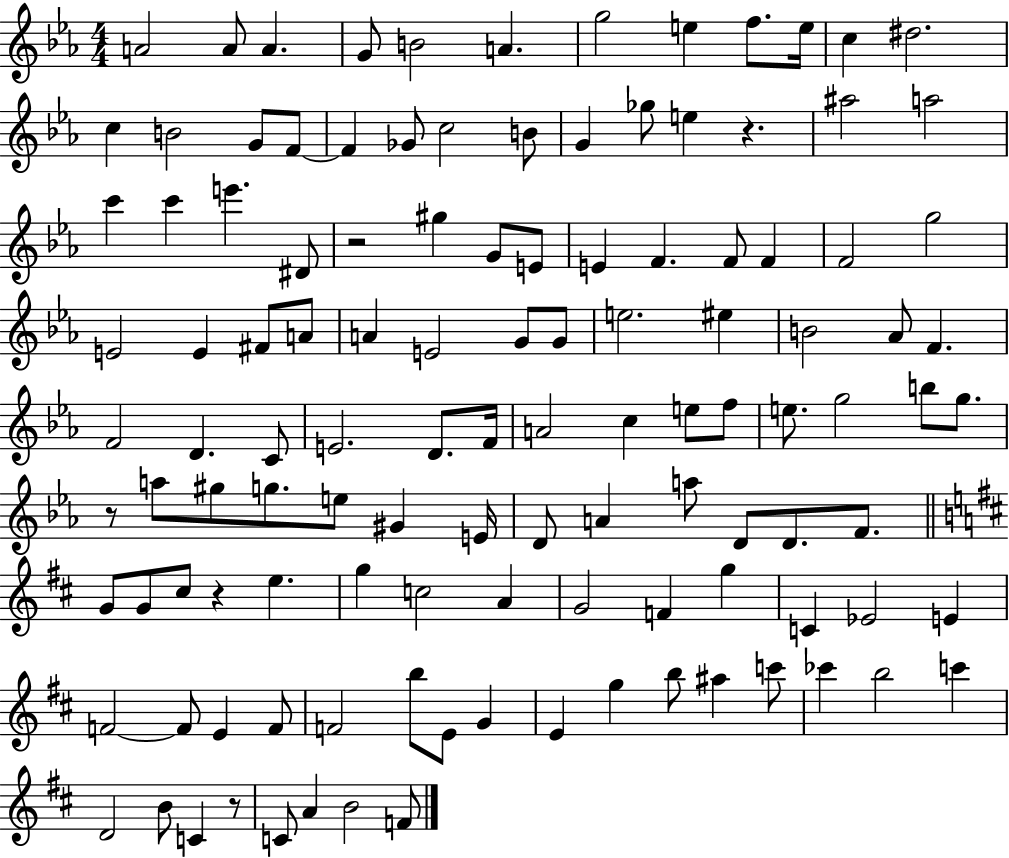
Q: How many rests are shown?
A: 5